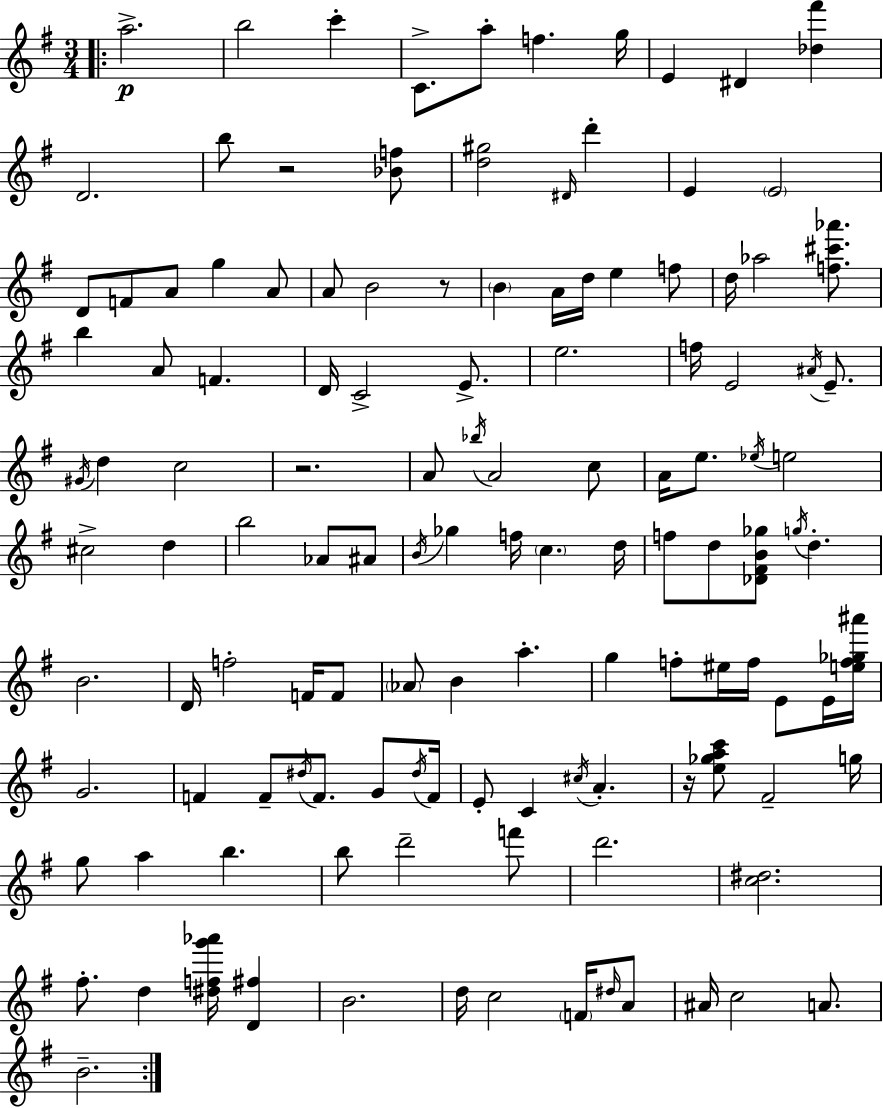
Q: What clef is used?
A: treble